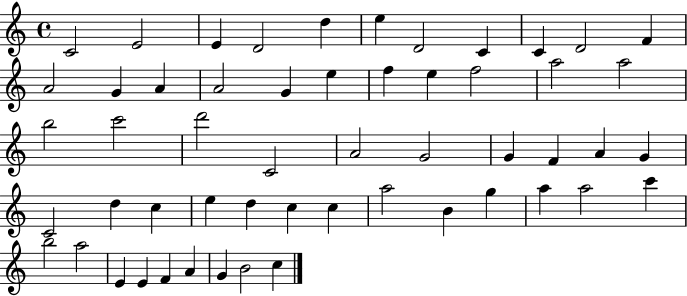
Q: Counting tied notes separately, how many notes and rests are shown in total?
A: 54